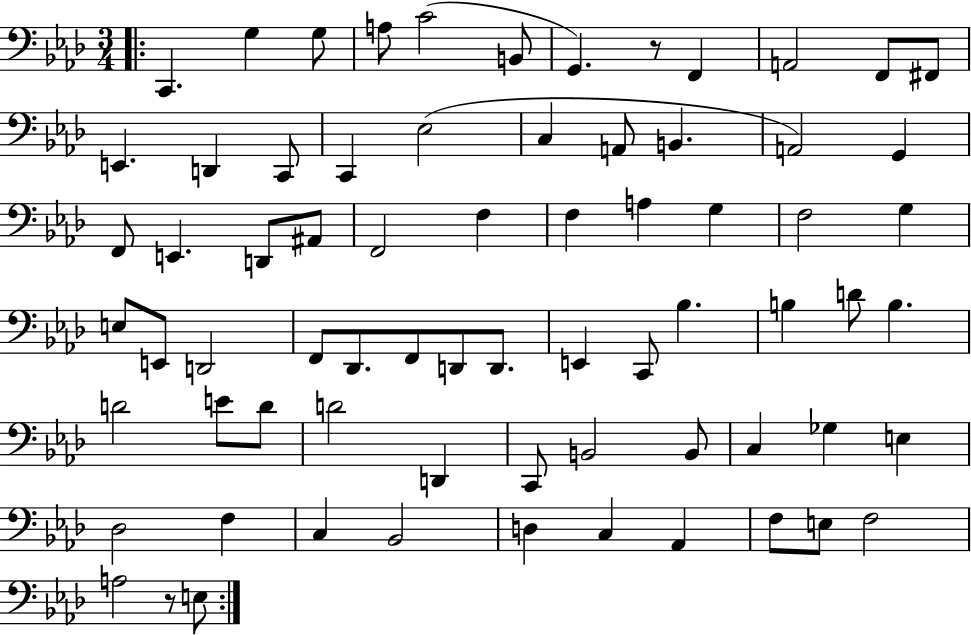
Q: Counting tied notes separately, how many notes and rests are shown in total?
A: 71